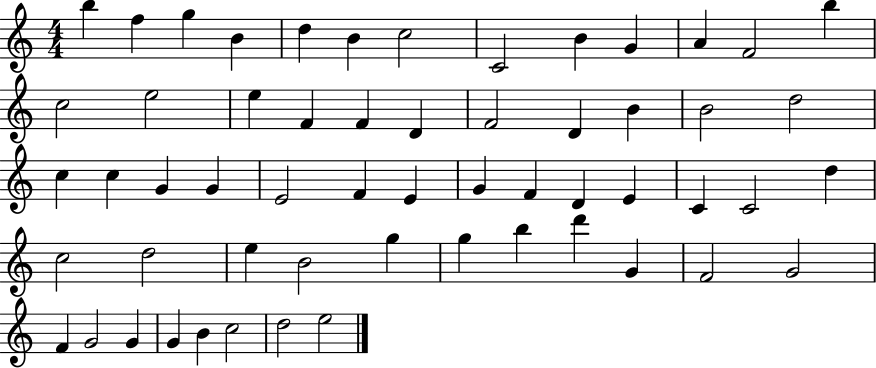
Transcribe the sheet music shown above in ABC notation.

X:1
T:
M:4/4
L:1/8
K:C
b2 f2 g2 B2 | d2 B2 c4 | C4 B2 G2 | A2 F4 b2 |
c4 e4 | e2 F2 F2 D2 | F4 D2 B2 | B4 d4 |
c2 c2 G2 G2 | E4 F2 E2 | G2 F2 D2 E2 | C2 C4 d2 |
c4 d4 | e2 B4 g2 | g2 b2 d'2 G2 | F4 G4 |
F2 G4 G2 | G2 B2 c4 | d4 e4 |]